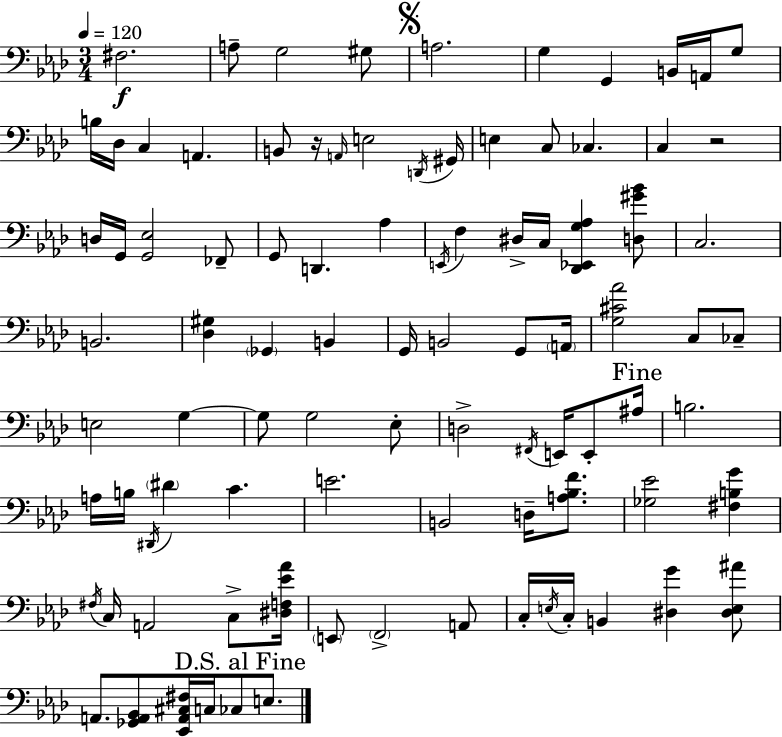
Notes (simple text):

F#3/h. A3/e G3/h G#3/e A3/h. G3/q G2/q B2/s A2/s G3/e B3/s Db3/s C3/q A2/q. B2/e R/s {A2/s} E3/h {D2/s} G#2/s E3/q C3/e Cb3/q. C3/q R/h D3/s G2/s [G2,Eb3]/h Fb2/e G2/e D2/q. Ab3/q {E2/s} F3/q D#3/s C3/s [Db2,Eb2,G3,Ab3]/q [D3,G#4,Bb4]/e C3/h. B2/h. [Db3,G#3]/q Gb2/q B2/q G2/s B2/h G2/e A2/s [G3,C#4,Ab4]/h C3/e Cb3/e E3/h G3/q G3/e G3/h Eb3/e D3/h {F#2/s} E2/s E2/e A#3/s B3/h. A3/s B3/s {D#2/s} D#4/q C4/q. E4/h. B2/h D3/s [A3,Bb3,F4]/e. [Gb3,Eb4]/h [F#3,B3,G4]/q {F#3/s} C3/s A2/h C3/e [D#3,F3,Eb4,Ab4]/s E2/e F2/h A2/e C3/s {E3/s} C3/s B2/q [D#3,G4]/q [D#3,E3,A#4]/e A2/e. [Gb2,A2,Bb2]/e [Eb2,A2,C#3,F#3]/s C3/s Cb3/e E3/e.